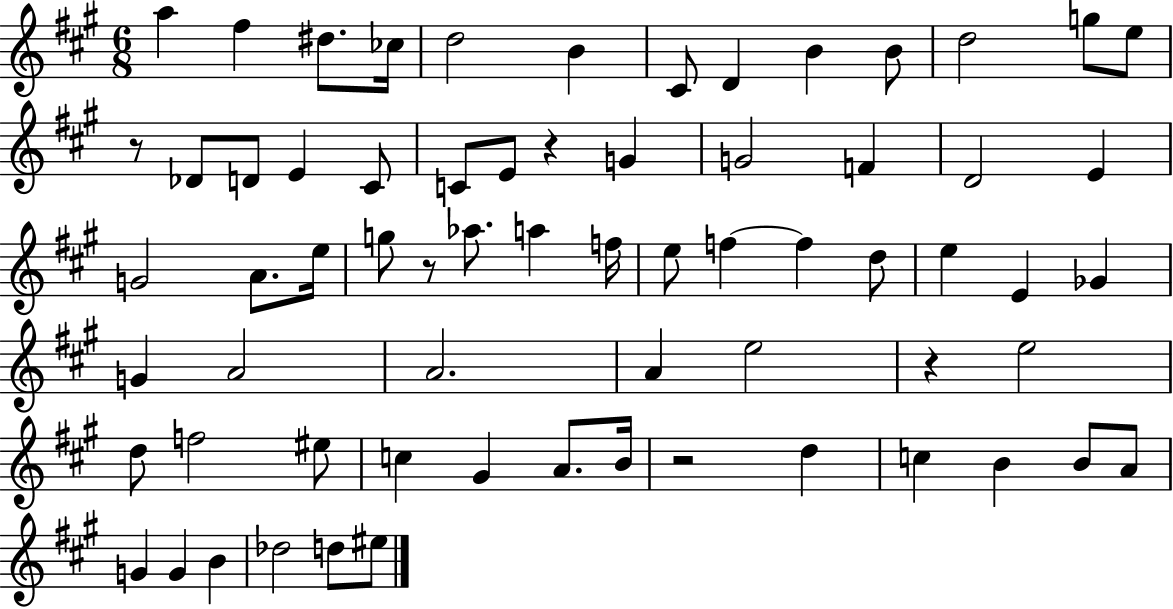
{
  \clef treble
  \numericTimeSignature
  \time 6/8
  \key a \major
  a''4 fis''4 dis''8. ces''16 | d''2 b'4 | cis'8 d'4 b'4 b'8 | d''2 g''8 e''8 | \break r8 des'8 d'8 e'4 cis'8 | c'8 e'8 r4 g'4 | g'2 f'4 | d'2 e'4 | \break g'2 a'8. e''16 | g''8 r8 aes''8. a''4 f''16 | e''8 f''4~ f''4 d''8 | e''4 e'4 ges'4 | \break g'4 a'2 | a'2. | a'4 e''2 | r4 e''2 | \break d''8 f''2 eis''8 | c''4 gis'4 a'8. b'16 | r2 d''4 | c''4 b'4 b'8 a'8 | \break g'4 g'4 b'4 | des''2 d''8 eis''8 | \bar "|."
}